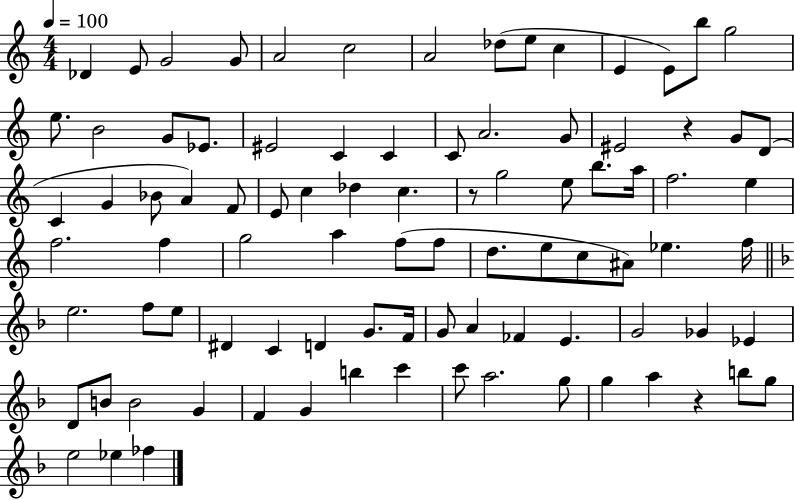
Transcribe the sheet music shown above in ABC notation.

X:1
T:
M:4/4
L:1/8
Q:1/4=100
K:C
_D2 E G4 G | A4 c4 | A4 (_d e c2 | E2 E) b g4 |
e3/2 B4 G _E3/2 | ^E4 C2 C2 | C A6 G | ^E4 z2 G (D |
C2 G2 _B A2) F | E c2 _d2 c3 | z g4 e b3/2 a/2 | f6 e2 |
f6 f2 | g4 a2 (f f | d3/2 e c ^A) _e3 f/2 ||
K:F
e6 f e | ^D2 C2 =D2 G3/2 F/2 | G A2 _F2 E3 | G4 _G2 _E2 |
D =B =B4 G2 | F2 G2 =b2 c'2 | c' a6 g | g2 a2 z2 =b g |
e4 _e2 _f2 |]